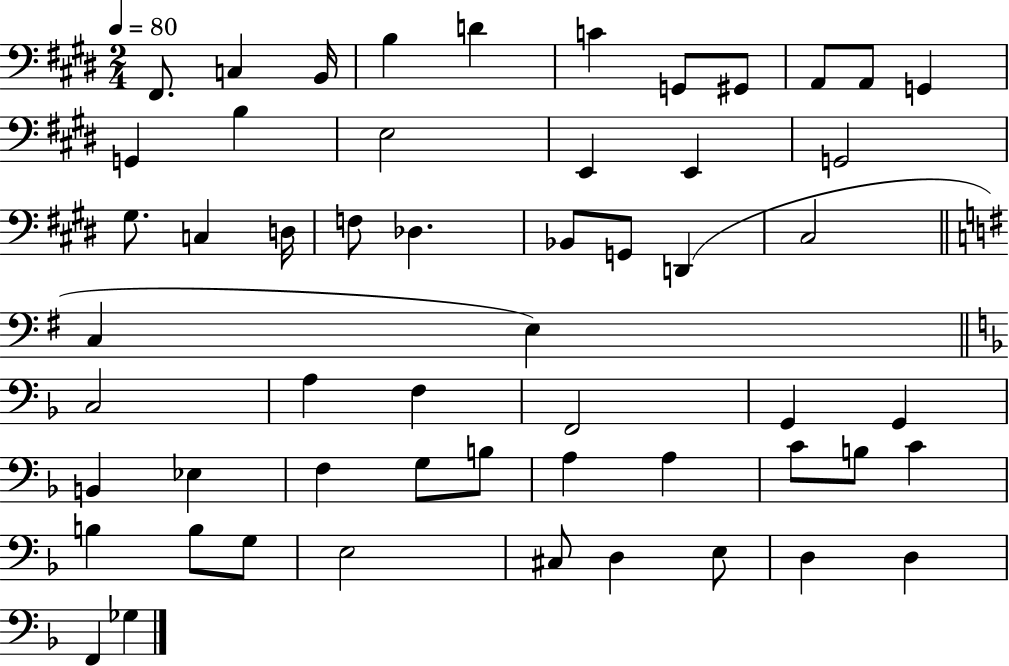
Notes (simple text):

F#2/e. C3/q B2/s B3/q D4/q C4/q G2/e G#2/e A2/e A2/e G2/q G2/q B3/q E3/h E2/q E2/q G2/h G#3/e. C3/q D3/s F3/e Db3/q. Bb2/e G2/e D2/q C#3/h C3/q E3/q C3/h A3/q F3/q F2/h G2/q G2/q B2/q Eb3/q F3/q G3/e B3/e A3/q A3/q C4/e B3/e C4/q B3/q B3/e G3/e E3/h C#3/e D3/q E3/e D3/q D3/q F2/q Gb3/q